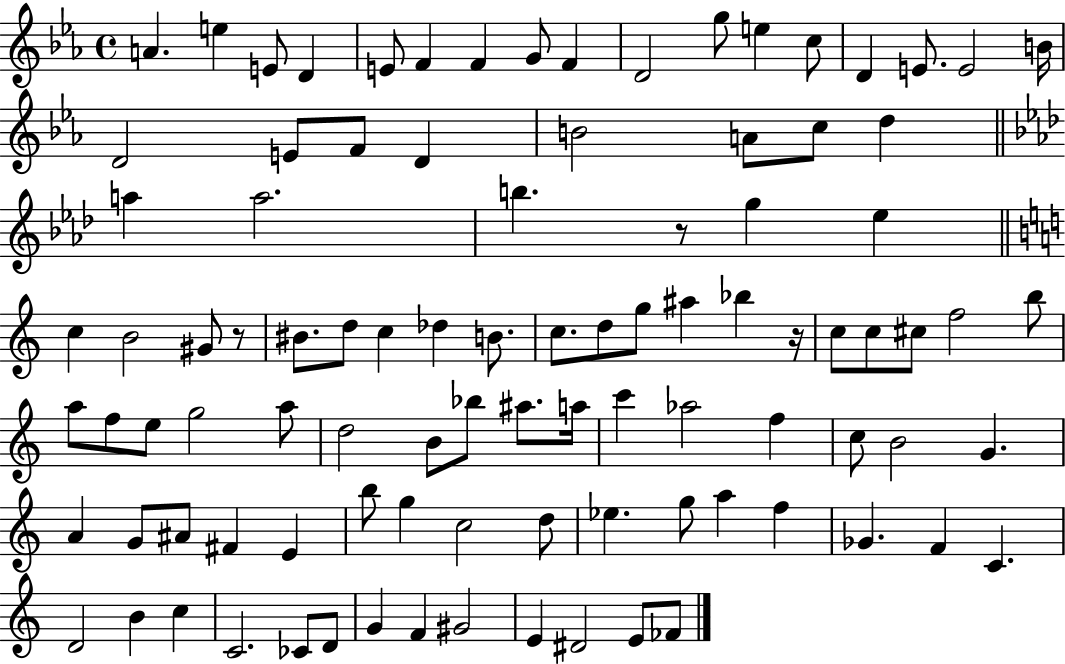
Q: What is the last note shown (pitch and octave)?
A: Fb4